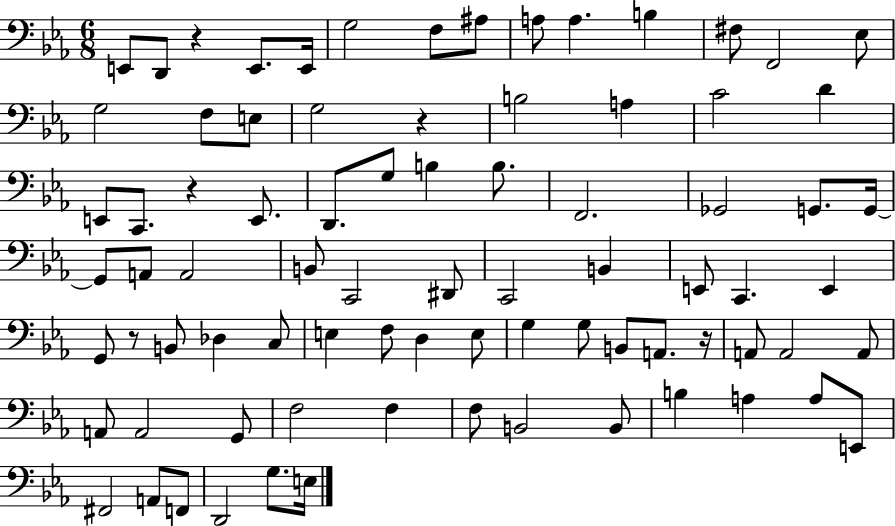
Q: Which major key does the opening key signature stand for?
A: Eb major